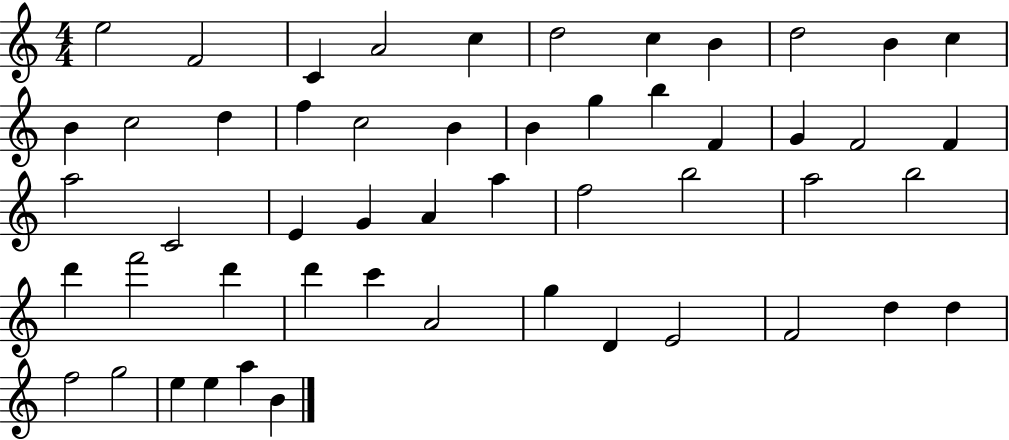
{
  \clef treble
  \numericTimeSignature
  \time 4/4
  \key c \major
  e''2 f'2 | c'4 a'2 c''4 | d''2 c''4 b'4 | d''2 b'4 c''4 | \break b'4 c''2 d''4 | f''4 c''2 b'4 | b'4 g''4 b''4 f'4 | g'4 f'2 f'4 | \break a''2 c'2 | e'4 g'4 a'4 a''4 | f''2 b''2 | a''2 b''2 | \break d'''4 f'''2 d'''4 | d'''4 c'''4 a'2 | g''4 d'4 e'2 | f'2 d''4 d''4 | \break f''2 g''2 | e''4 e''4 a''4 b'4 | \bar "|."
}